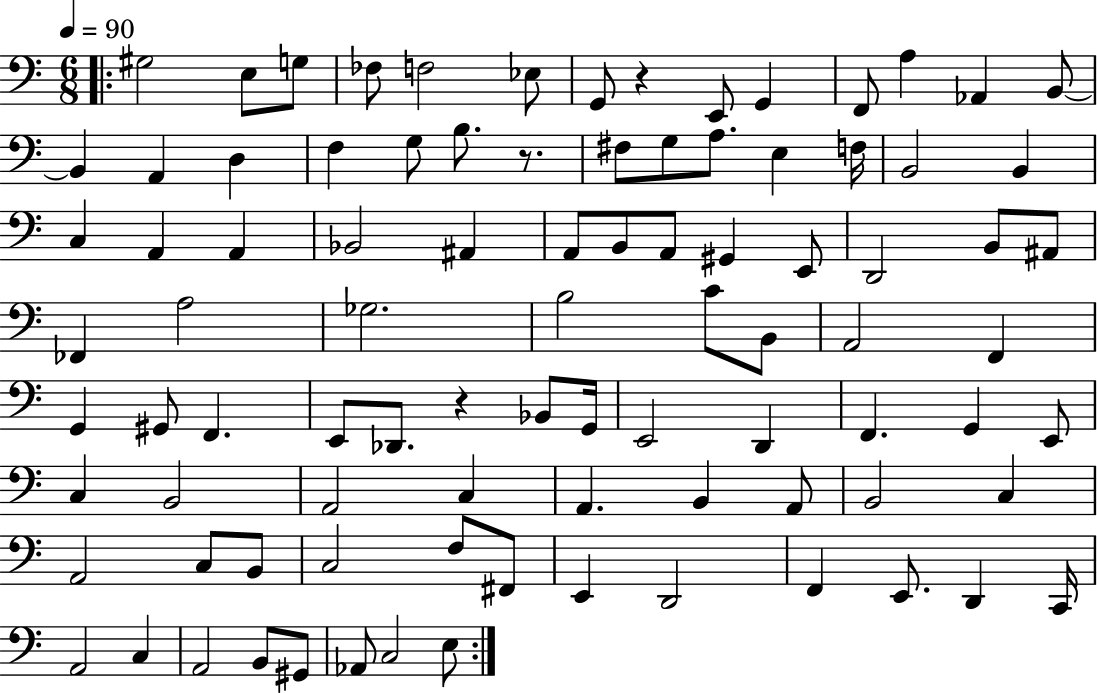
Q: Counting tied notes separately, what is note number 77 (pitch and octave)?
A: F2